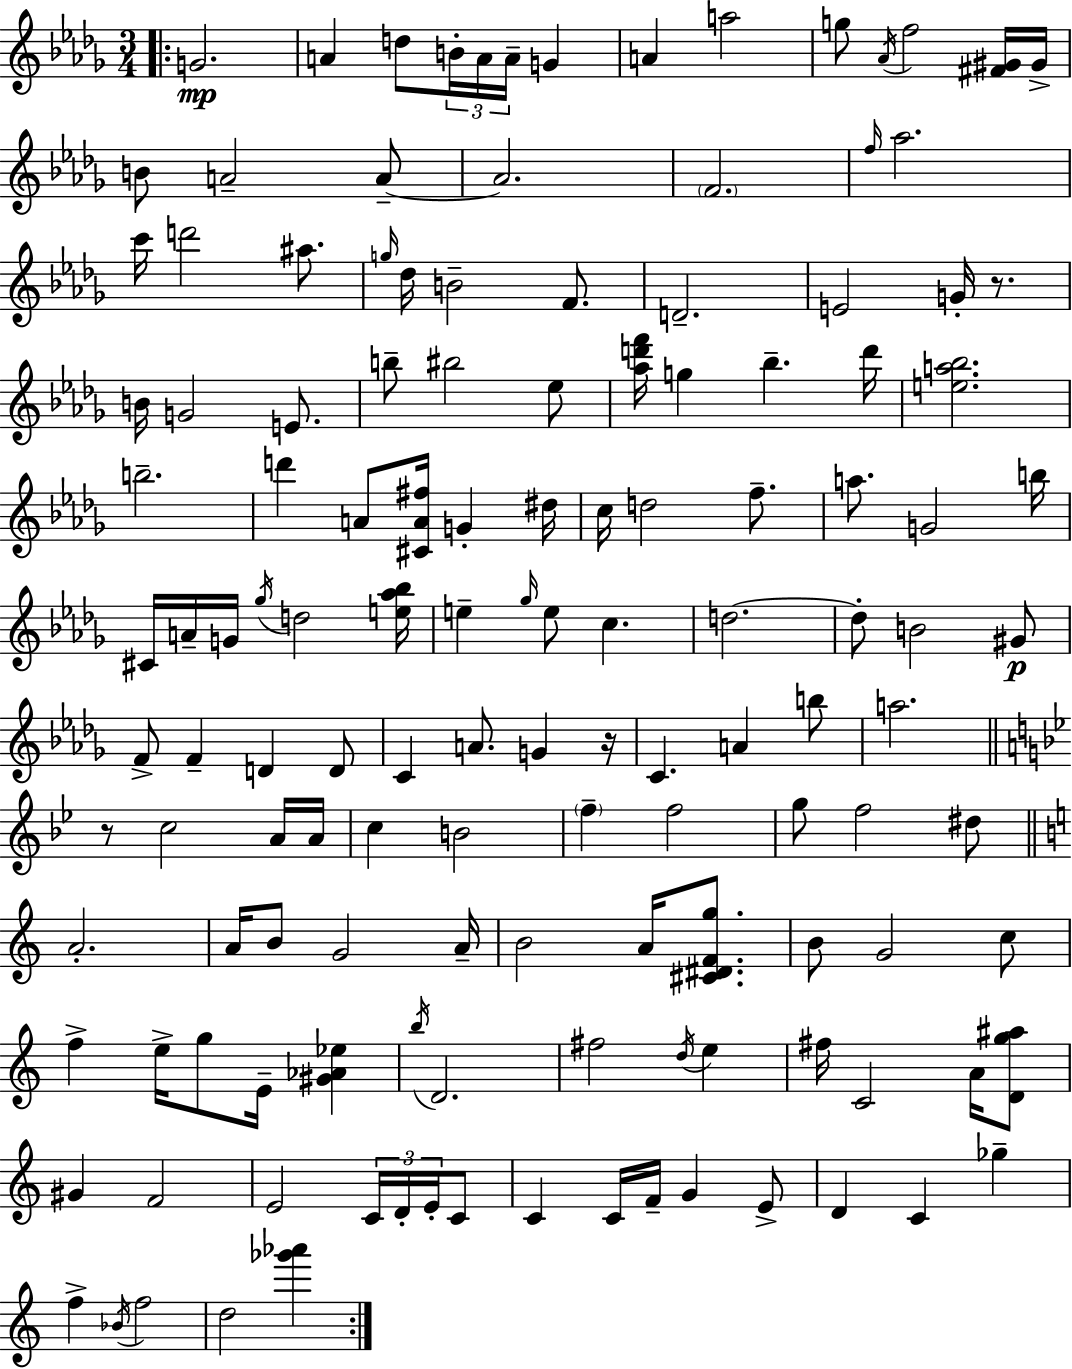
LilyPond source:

{
  \clef treble
  \numericTimeSignature
  \time 3/4
  \key bes \minor
  \repeat volta 2 { \bar ".|:" g'2.\mp | a'4 d''8 \tuplet 3/2 { b'16-. a'16 a'16-- } g'4 | a'4 a''2 | g''8 \acciaccatura { aes'16 } f''2 <fis' gis'>16 gis'16-> | \break b'8 a'2-- a'8--~ | a'2. | \parenthesize f'2. | \grace { f''16 } aes''2. | \break c'''16 d'''2 ais''8. | \grace { g''16 } des''16 b'2-- f'8. | d'2.-- | e'2 g'16-. r8. | \break b'16 g'2 e'8. | b''8-- bis''2 ees''8 | <aes'' d''' f'''>16 g''4 bes''4.-- d'''16 | <e'' a'' bes''>2. | \break b''2.-- | d'''4 a'8 <cis' a' fis''>16 g'4-. dis''16 | c''16 d''2 f''8.-- | a''8. g'2 b''16 | \break cis'16 a'16-- g'16 \acciaccatura { ges''16 } d''2 <e'' aes'' bes''>16 | e''4-- \grace { ges''16 } e''8 c''4. | d''2.~ | d''8-. b'2 gis'8\p | \break f'8-> f'4-- d'4 d'8 | c'4 a'8. g'4 r16 | c'4. a'4 b''8 | a''2. | \break \bar "||" \break \key bes \major r8 c''2 a'16 a'16 | c''4 b'2 | \parenthesize f''4-- f''2 | g''8 f''2 dis''8 | \break \bar "||" \break \key c \major a'2.-. | a'16 b'8 g'2 a'16-- | b'2 a'16 <cis' dis' f' g''>8. | b'8 g'2 c''8 | \break f''4-> e''16-> g''8 e'16-- <gis' aes' ees''>4 | \acciaccatura { b''16 } d'2. | fis''2 \acciaccatura { d''16 } e''4 | fis''16 c'2 a'16 <d' g'' ais''>8 | \break gis'4 f'2 | e'2 \tuplet 3/2 { c'16 d'16-. e'16-. } c'8 | c'4 c'16 f'16-- g'4 e'8-> | d'4 c'4 ges''4-- | \break f''4-> \acciaccatura { bes'16 } f''2 | d''2 <ges''' aes'''>4 | }
}